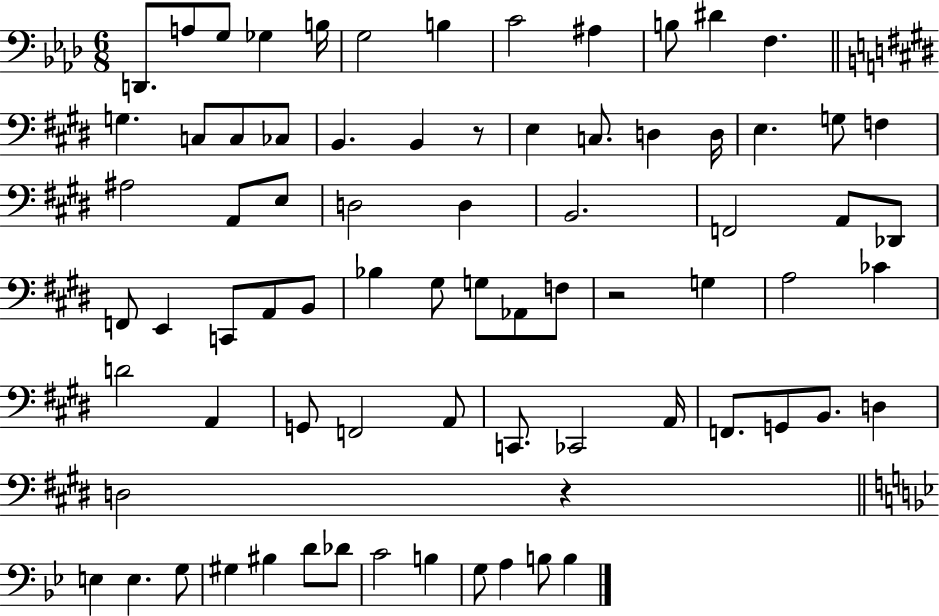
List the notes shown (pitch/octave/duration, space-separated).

D2/e. A3/e G3/e Gb3/q B3/s G3/h B3/q C4/h A#3/q B3/e D#4/q F3/q. G3/q. C3/e C3/e Cb3/e B2/q. B2/q R/e E3/q C3/e. D3/q D3/s E3/q. G3/e F3/q A#3/h A2/e E3/e D3/h D3/q B2/h. F2/h A2/e Db2/e F2/e E2/q C2/e A2/e B2/e Bb3/q G#3/e G3/e Ab2/e F3/e R/h G3/q A3/h Cb4/q D4/h A2/q G2/e F2/h A2/e C2/e. Cb2/h A2/s F2/e. G2/e B2/e. D3/q D3/h R/q E3/q E3/q. G3/e G#3/q B#3/q D4/e Db4/e C4/h B3/q G3/e A3/q B3/e B3/q